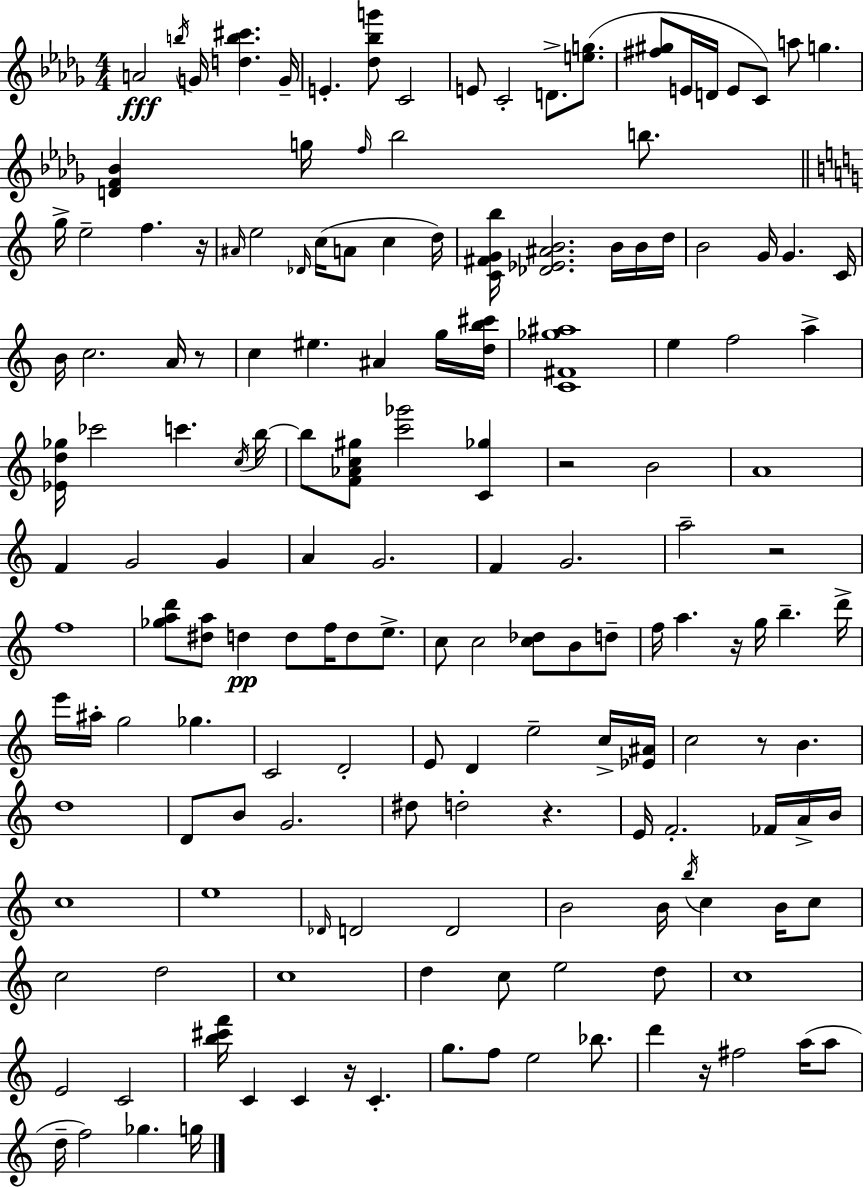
X:1
T:
M:4/4
L:1/8
K:Bbm
!fff!=A4 {/=b/2} =G/2 [=d=b^c']3 !tenuto!=G/2 | .=E3 [db=g'] C4 | =E .C4 !accent!=D3/2 ([=e=g]3/2 | [^f^g] =E/2 =D/2 =E C) =a =g3 |
[=DFB]2 =g/2 {f/2} b4 =b3/2 ||
K:C
!accent!g/2 !tenuto!e4 f3 z/2 | {^A/2} e4 {_D/2} (c/2 =A c2 =d/2) | [C^FGb]/2 [_D_E^AB]6 B/2 B/2 =d/2 | B4 G/2 G3 C/2 |
B/2 c6 A/2 z | c2 ^e3 ^A2 g/2 [db^c']/2 | [C^F_g^a]8 | e2 f4 !accent!a2 |
[_Ed_g]/2 _c'4 =c'3 {/=c/2} b/2- | b [F_Ac^g] [c'_g']4 [C_g]2 | z4 B4 | A8 |
F2 G4 G2 | A2 G6 | F2 G6 | !tenuto!a4 z4 |
f8 | [_gad'] [^da] !pp!=d2 =d f/2 =d !accent!e3/2 | c c4 [c_d] B !tenuto!=d | f/2 a3 z/2 g/2 !tenuto!b3 !accent!d'/2 |
e'/2 .^a/2 g4 _g3 | C4 .D4 | E D2 !tenuto!e4 !accent!c/2 [_E^A]/2 | c4 z B3 |
d8 | D B G6 | ^d .=d4 z3 | E/2 .F6 _F/2 !accent!A/2 B/2 |
c8 | e8 | {_D/2} =D4 =D4 | B4 B/2 {/b/2} c2 B/2 c |
c4 d4 | c8 | d2 c e4 d | c8 |
E4 C4 | [b^c'f']/2 =C2 =C2 z/2 .=C3 | g3/2 f e4 _b3/2 | d'2 z/2 ^f4 (a/2 a |
!tenuto!d/2 f4) _g3 =g/2 |]